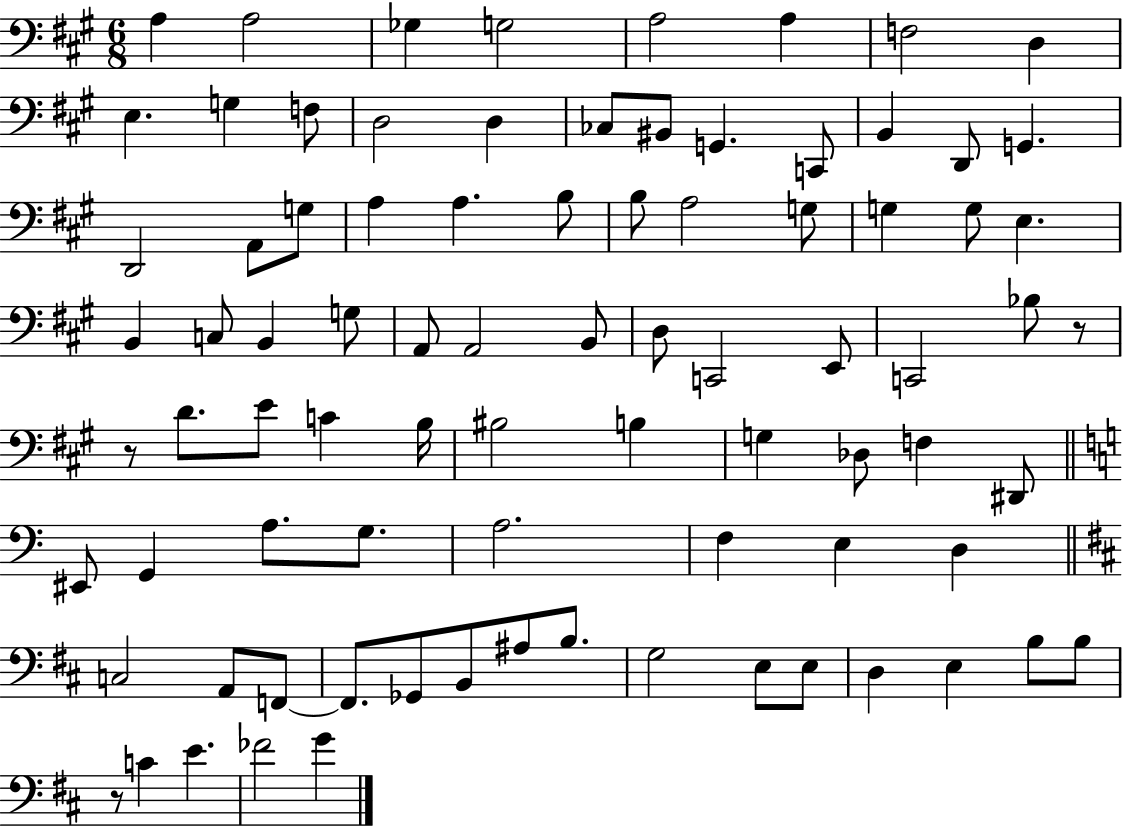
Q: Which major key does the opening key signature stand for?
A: A major